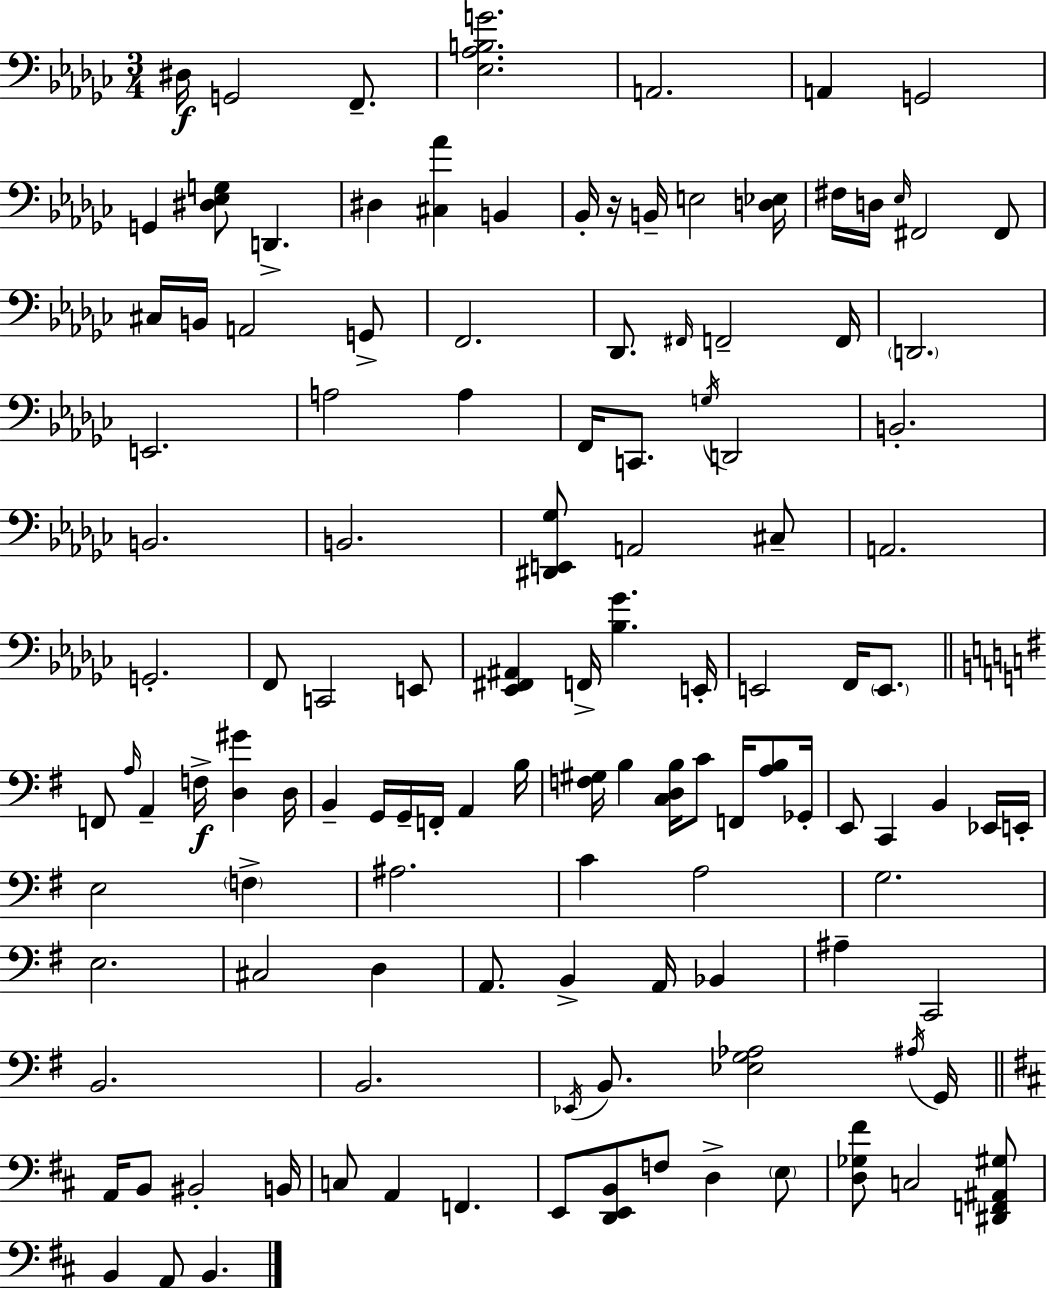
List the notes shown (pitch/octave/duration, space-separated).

D#3/s G2/h F2/e. [Eb3,Ab3,B3,G4]/h. A2/h. A2/q G2/h G2/q [D#3,Eb3,G3]/e D2/q. D#3/q [C#3,Ab4]/q B2/q Bb2/s R/s B2/s E3/h [D3,Eb3]/s F#3/s D3/s {Eb3/s} F#2/h F#2/e C#3/s B2/s A2/h G2/e F2/h. Db2/e. {F#2/s} F2/h F2/s D2/h. E2/h. A3/h A3/q F2/s C2/e. {G3/s} D2/h B2/h. B2/h. B2/h. [D#2,E2,Gb3]/e A2/h C#3/e A2/h. G2/h. F2/e C2/h E2/e [Eb2,F#2,A#2]/q F2/s [Bb3,Gb4]/q. E2/s E2/h F2/s E2/e. F2/e {A3/s} A2/q F3/s [D3,G#4]/q D3/s B2/q G2/s G2/s F2/s A2/q B3/s [F3,G#3]/s B3/q [C3,D3,B3]/s C4/e F2/s [A3,B3]/e Gb2/s E2/e C2/q B2/q Eb2/s E2/s E3/h F3/q A#3/h. C4/q A3/h G3/h. E3/h. C#3/h D3/q A2/e. B2/q A2/s Bb2/q A#3/q C2/h B2/h. B2/h. {Eb2/s} B2/e. [Eb3,G3,Ab3]/h {A#3/s} G2/s A2/s B2/e B#2/h B2/s C3/e A2/q F2/q. E2/e [D2,E2,B2]/e F3/e D3/q E3/e [D3,Gb3,F#4]/e C3/h [D#2,F2,A#2,G#3]/e B2/q A2/e B2/q.